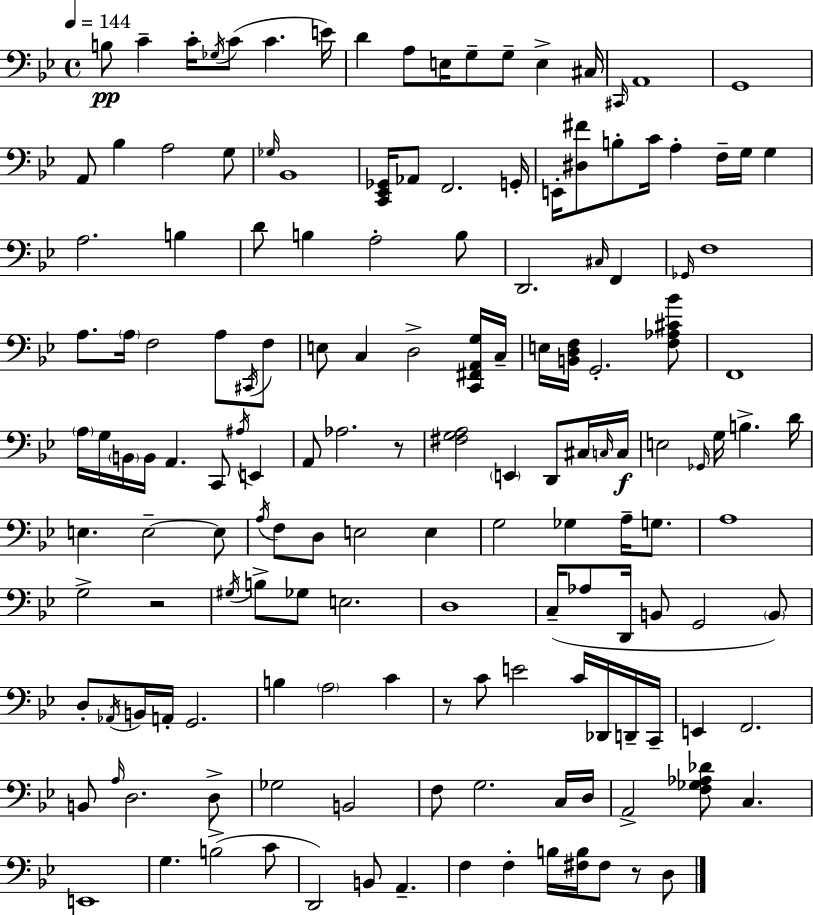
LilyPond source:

{
  \clef bass
  \time 4/4
  \defaultTimeSignature
  \key g \minor
  \tempo 4 = 144
  b8\pp c'4-- c'16-. \acciaccatura { ges16 } c'8( c'4. e'16) | d'4 a8 e16 g8-- g8-- e4-> cis16 | \grace { cis,16 } a,1 | g,1 | \break a,8 bes4 a2 g8 | \grace { ges16 } bes,1 | <c, ees, ges,>16 aes,8 f,2. g,16-. | e,16-. <dis fis'>8 b8-. c'16 a4-. f16-- g16 g4 | \break a2. b4 | d'8 b4 a2-. b8 | d,2. \grace { cis16 } f,4 | \grace { ges,16 } f1 | \break a8. \parenthesize a16 f2 a8 \acciaccatura { cis,16 } f8 | e8 c4 d2-> <c, fis, a, g>16 c16-- | e16 <b, d f>16 g,2.-. <f aes cis' bes'>8 | f,1 | \break \parenthesize a16 g16 \parenthesize b,16 b,16 a,4. c,8 \acciaccatura { ais16 } e,4 | a,8 aes2. r8 | <fis g a>2 \parenthesize e,4 d,8 cis16 \grace { c16 }\f c16 | e2 \grace { ges,16 } g16 b4.-> d'16 | \break e4. e2--~ e8 | \acciaccatura { a16 } f8 d8 e2 e4 | g2 ges4 a16-- g8. | a1 | \break g2-> r2 | \acciaccatura { gis16 } b8-> ges8 e2. | d1 | c16--( aes8 d,16 b,8 g,2 \parenthesize b,8) | \break d8-. \acciaccatura { aes,16 } b,16 a,16-. g,2. | b4 \parenthesize a2 c'4 | r8 c'8 e'2 c'16 des,16 d,16-- c,16-- | e,4 f,2. | \break b,8 \grace { a16 } d2. d8-> | ges2 b,2 | f8 g2. c16 d16 | a,2-> <f ges aes des'>8 c4. | \break e,1 | g4. b2->( c'8 | d,2) b,8 a,4.-- | f4 f4-. b16 <fis b>16 fis8 r8 d8 | \break \bar "|."
}